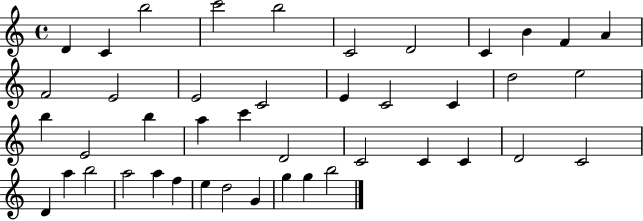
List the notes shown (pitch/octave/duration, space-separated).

D4/q C4/q B5/h C6/h B5/h C4/h D4/h C4/q B4/q F4/q A4/q F4/h E4/h E4/h C4/h E4/q C4/h C4/q D5/h E5/h B5/q E4/h B5/q A5/q C6/q D4/h C4/h C4/q C4/q D4/h C4/h D4/q A5/q B5/h A5/h A5/q F5/q E5/q D5/h G4/q G5/q G5/q B5/h